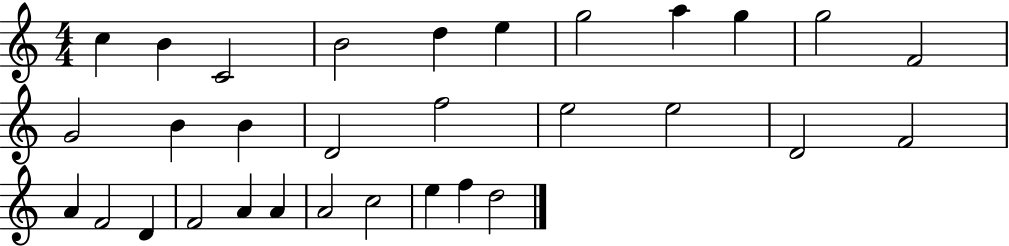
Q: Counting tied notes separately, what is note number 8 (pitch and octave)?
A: A5